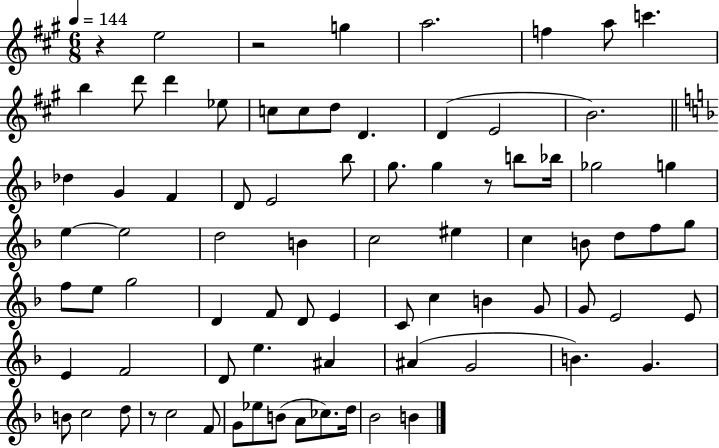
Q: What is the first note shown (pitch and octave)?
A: E5